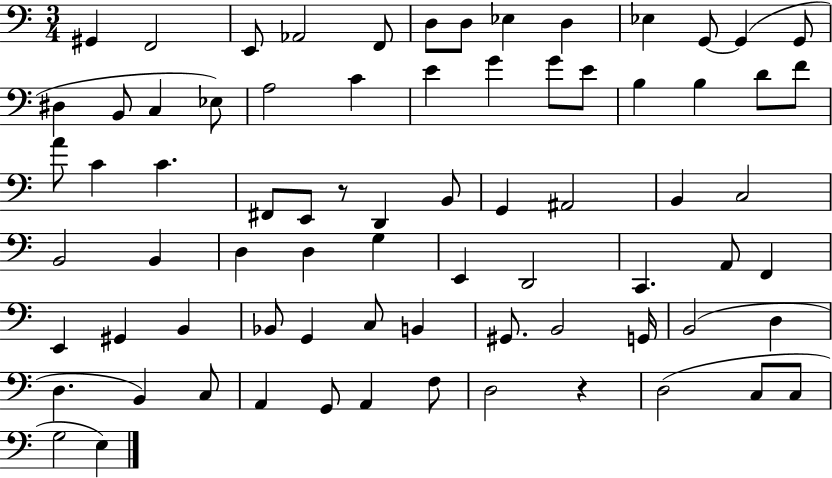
X:1
T:
M:3/4
L:1/8
K:C clef=bass
^G,,2 F,,4 | E,, _A,,4 F,, | D, D, _E,2 D,2 | _E,2 G,,- (G,,2 G,, |
^D,2 B,, C,2 _E,) | A,4 C2 | E2 G2 G E | B,2 B,2 D F |
A C2 C3 | ^F,, E,, z D,,2 B,, | G,,2 ^A,,4 | B,,2 C,4 |
B,,4 B,,2 | D,2 D,2 G,2 | E,,2 D,,4 | C,,3 A,, F,,2 |
E,,2 ^G,,2 B,,2 | _B,, G,,2 C, =B,,2 | ^G,,3/2 B,,4 =G,,/2 | (B,,4 D,2 |
D,3 B,,2) C, | A,,2 G,, A,,2 F, | D,4 z2 | (D,4 C, C, |
G,4 E,2) |]